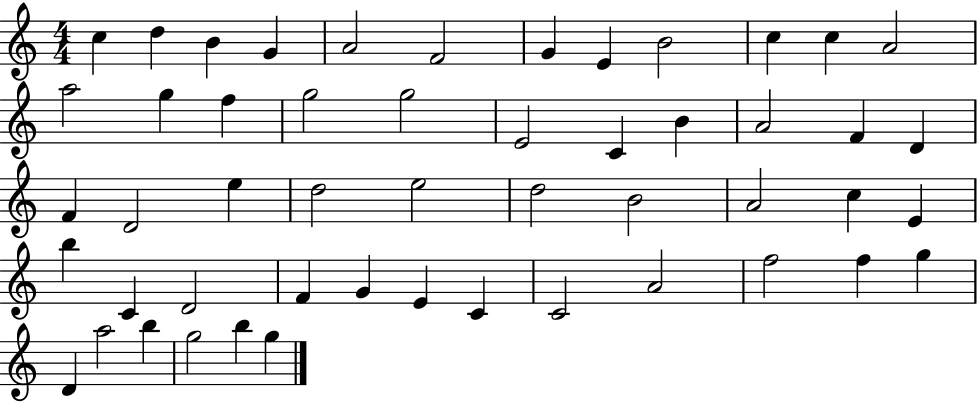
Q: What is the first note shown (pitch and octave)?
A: C5